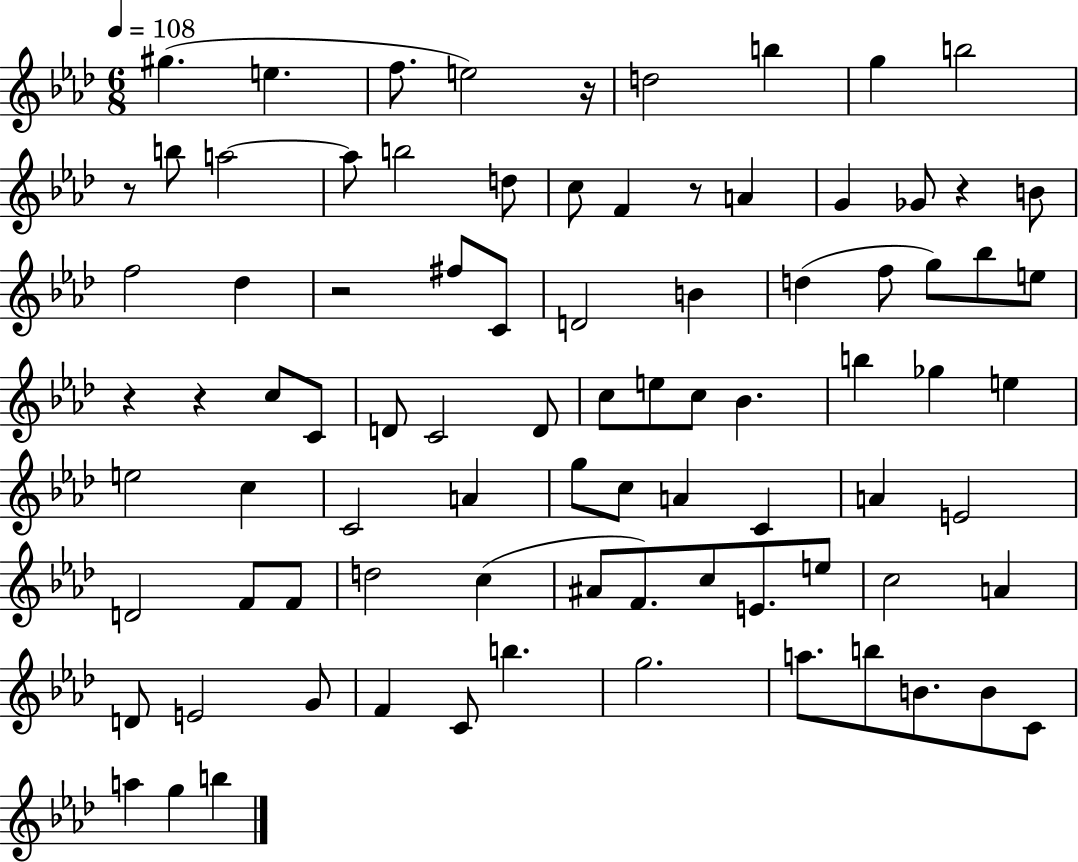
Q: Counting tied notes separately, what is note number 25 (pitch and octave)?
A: B4